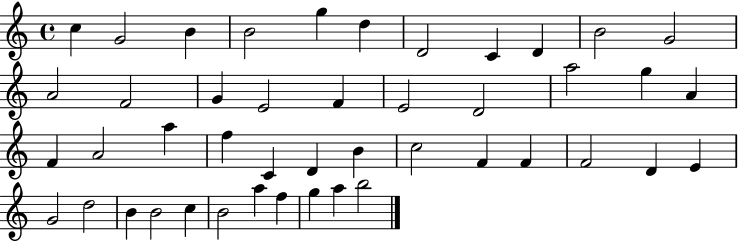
{
  \clef treble
  \time 4/4
  \defaultTimeSignature
  \key c \major
  c''4 g'2 b'4 | b'2 g''4 d''4 | d'2 c'4 d'4 | b'2 g'2 | \break a'2 f'2 | g'4 e'2 f'4 | e'2 d'2 | a''2 g''4 a'4 | \break f'4 a'2 a''4 | f''4 c'4 d'4 b'4 | c''2 f'4 f'4 | f'2 d'4 e'4 | \break g'2 d''2 | b'4 b'2 c''4 | b'2 a''4 f''4 | g''4 a''4 b''2 | \break \bar "|."
}